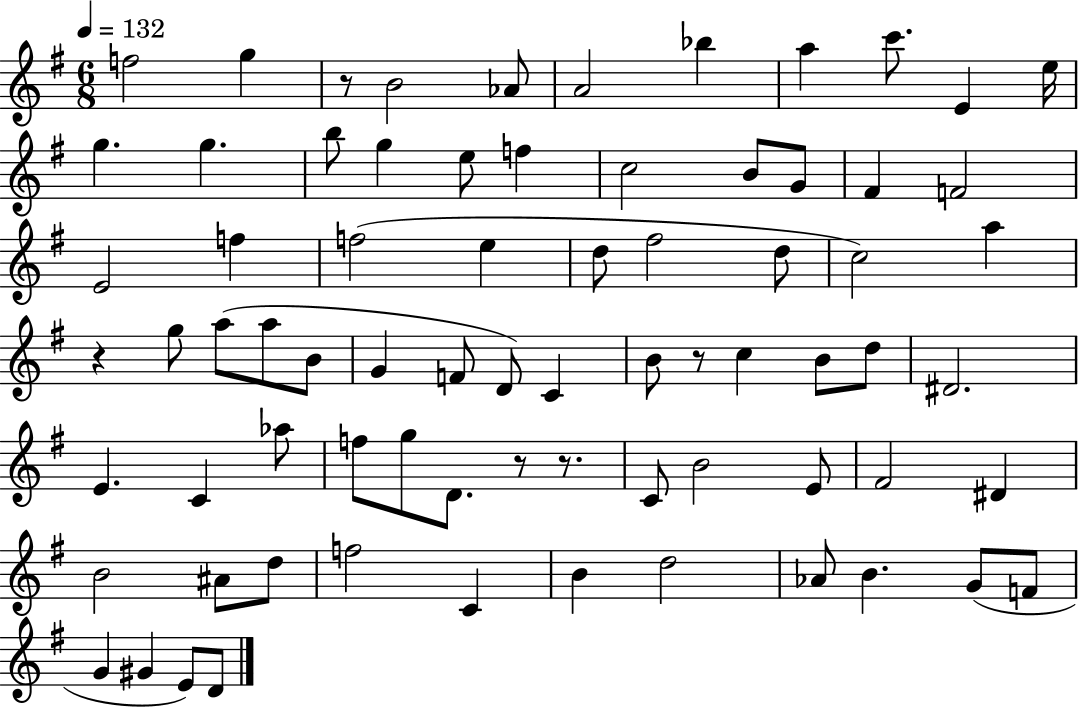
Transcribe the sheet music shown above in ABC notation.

X:1
T:
M:6/8
L:1/8
Q:1/4=132
K:G
=f4 g2 | z B4 _A | A4 _b2 | a2 c'3/2 E2 e/2 |
g3 g3 | b g2 e =f2 | c4 B G | F2 =F4 |
E4 =f2 | (=f4 e2 | d f4 d | c4) a2 |
z2 g (a a B | G2 =F D) C2 | B z c2 B d | ^D6 |
E3 C2 _a | =f g D3/2 z z3/2 | C B4 E | F4 ^D2 |
B4 ^A d | =f4 C2 | B2 d4 | _A B3 (G =F |
G2 ^G2 E) D |]